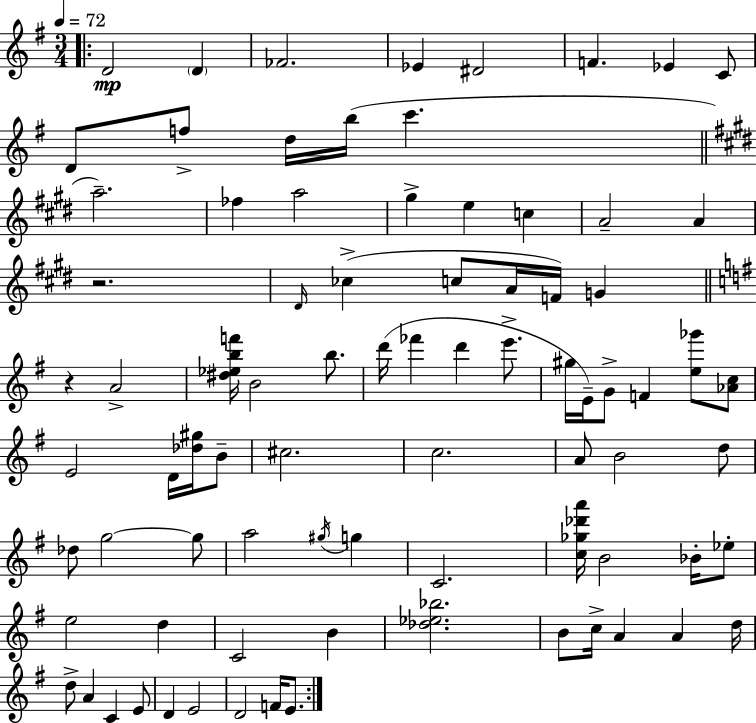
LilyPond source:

{
  \clef treble
  \numericTimeSignature
  \time 3/4
  \key g \major
  \tempo 4 = 72
  \repeat volta 2 { \bar ".|:" d'2\mp \parenthesize d'4 | fes'2. | ees'4 dis'2 | f'4. ees'4 c'8 | \break d'8 f''8-> d''16 b''16( c'''4. | \bar "||" \break \key e \major a''2.--) | fes''4 a''2 | gis''4-> e''4 c''4 | a'2-- a'4 | \break r2. | \grace { dis'16 }( ces''4-> c''8 a'16 f'16) g'4 | \bar "||" \break \key g \major r4 a'2-> | <dis'' ees'' b'' f'''>16 b'2 b''8. | d'''16( fes'''4 d'''4 e'''8.-> | gis''16 e'16--) g'8-> f'4 <e'' ges'''>8 <aes' c''>8 | \break e'2 d'16 <des'' gis''>16 b'8-- | cis''2. | c''2. | a'8 b'2 d''8 | \break des''8 g''2~ g''8 | a''2 \acciaccatura { gis''16 } g''4 | c'2. | <c'' ges'' des''' a'''>16 b'2 bes'16-. ees''8-. | \break e''2 d''4 | c'2 b'4 | <des'' ees'' bes''>2. | b'8 c''16-> a'4 a'4 d''16 | \break d''8-> a'4 c'4 e'8 | d'4 e'2 | d'2 f'16 e'8. | }
}